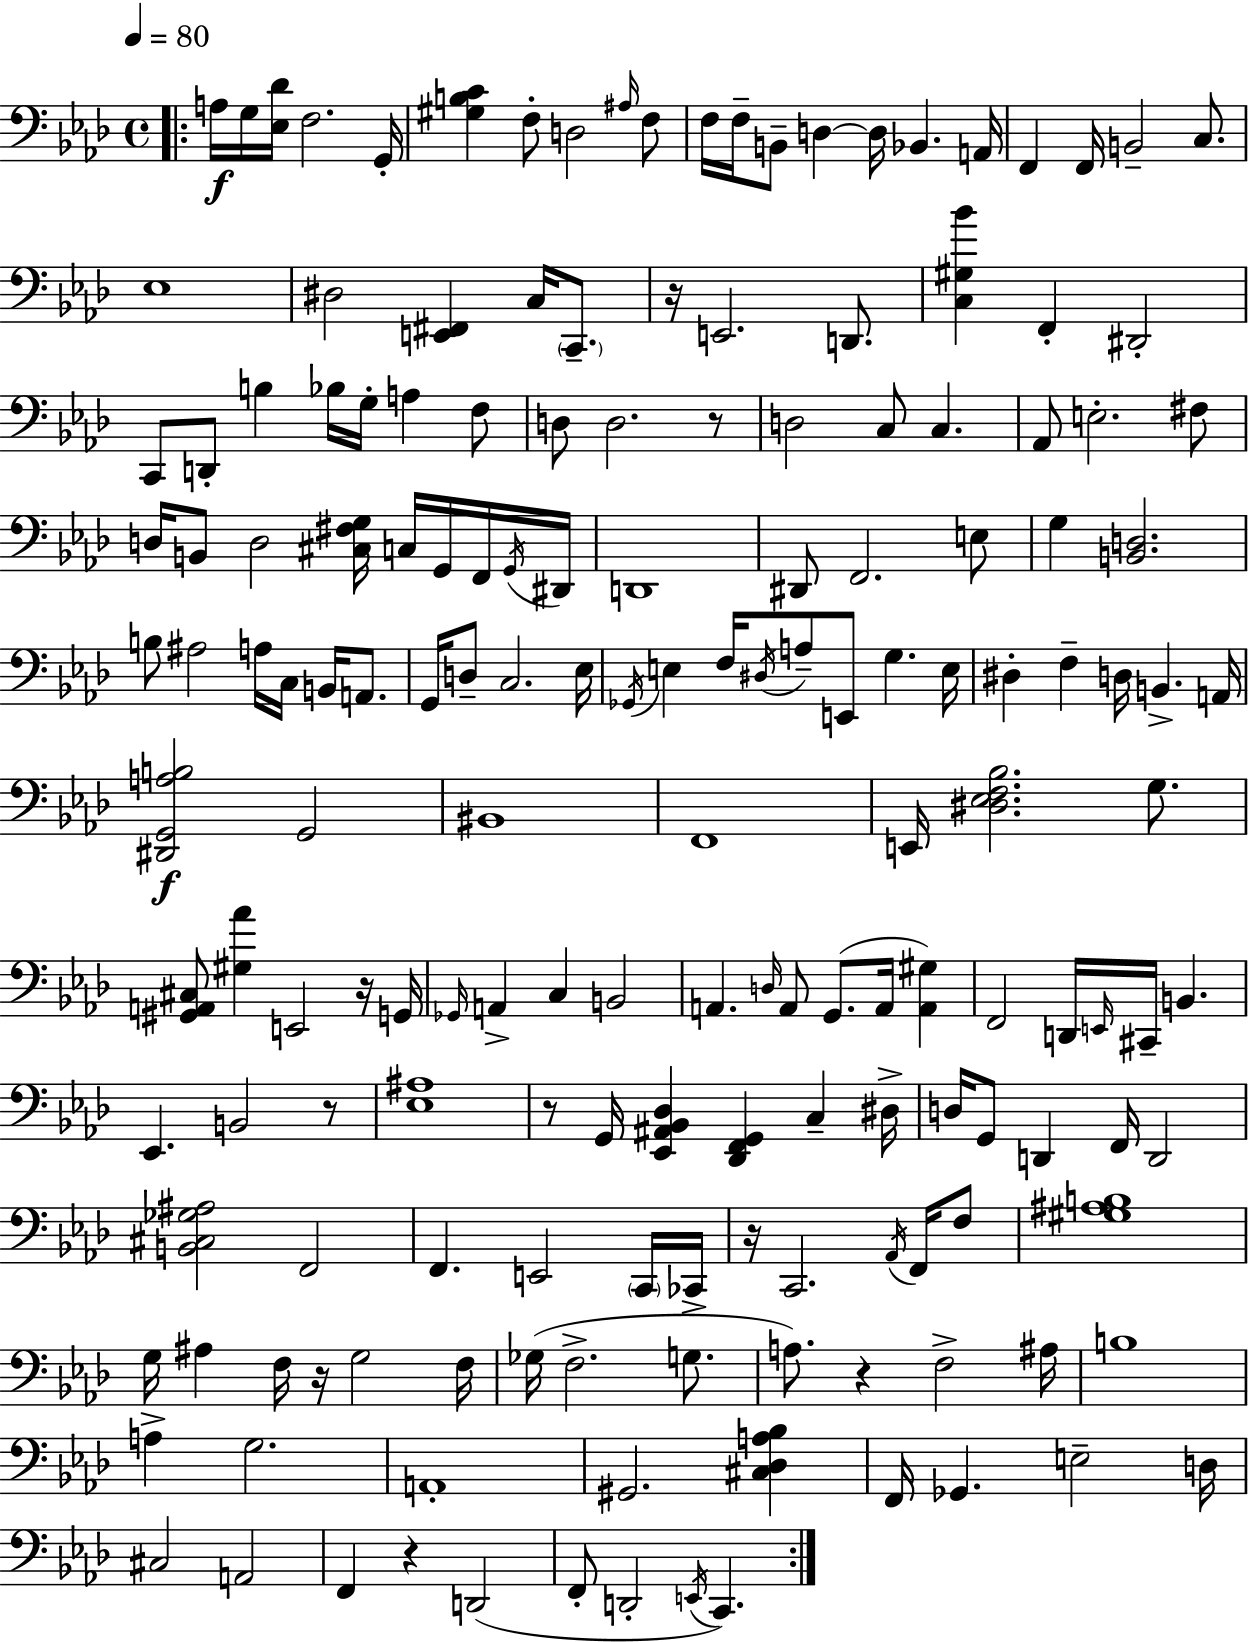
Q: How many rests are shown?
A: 9